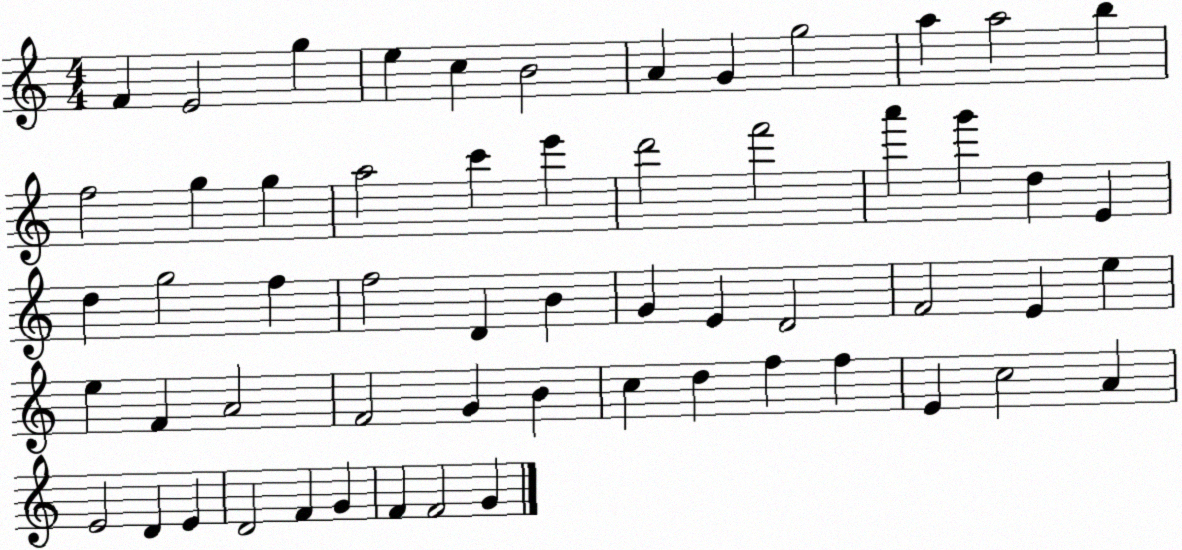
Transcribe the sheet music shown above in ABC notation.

X:1
T:
M:4/4
L:1/8
K:C
F2 E4 g2 | e2 c2 B4 | A2 G2 g4 | a2 a4 b2 |
f4 g2 g2 | a4 c'2 e'2 | d'4 f'4 | a'2 g'2 d2 E2 |
d2 g4 f2 | f4 D2 B2 | G2 E2 D4 | F4 E2 e2 |
e2 F2 A4 | F4 G2 B2 | c2 d2 f2 f2 | E2 c4 A2 |
E4 D2 E2 | D4 F2 G2 | F2 F4 G2 |]